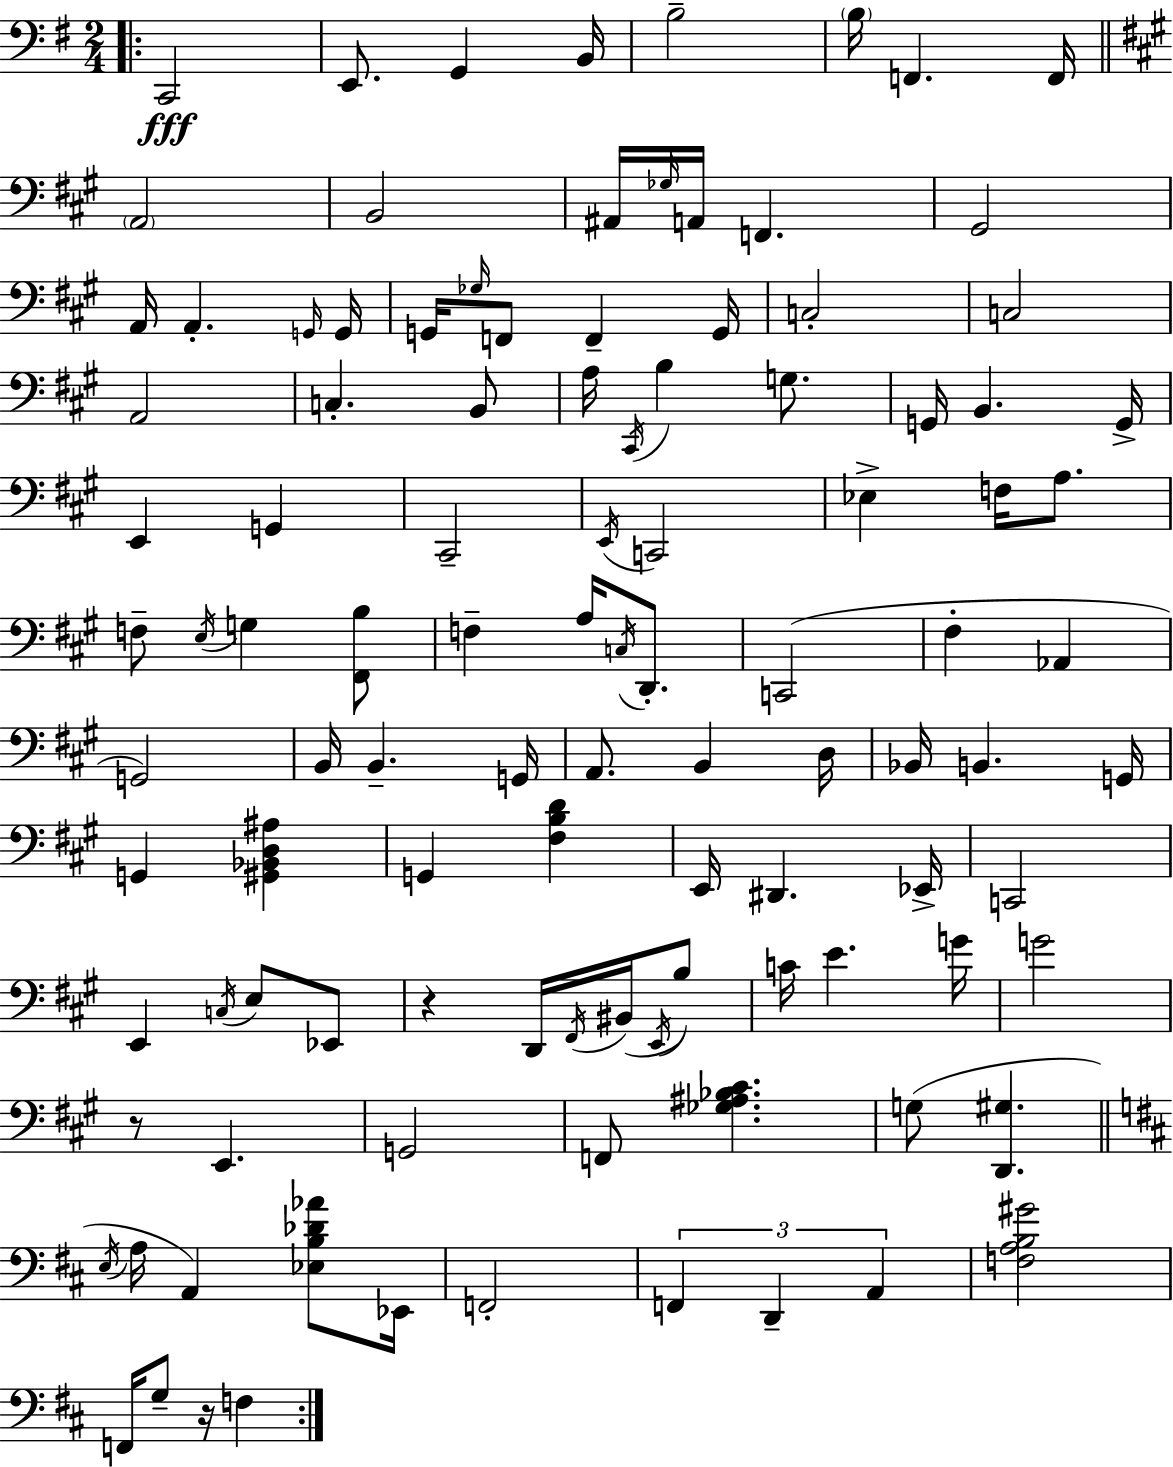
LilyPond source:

{
  \clef bass
  \numericTimeSignature
  \time 2/4
  \key e \minor
  \repeat volta 2 { \bar ".|:" c,2\fff | e,8. g,4 b,16 | b2-- | \parenthesize b16 f,4. f,16 | \break \bar "||" \break \key a \major \parenthesize a,2 | b,2 | ais,16 \grace { ges16 } a,16 f,4. | gis,2 | \break a,16 a,4.-. \grace { g,16 } g,16 | g,16 \grace { ges16 } f,8 f,4-- g,16 | c2-. | c2 | \break a,2 | c4.-. b,8 | a16 \acciaccatura { cis,16 } b4 g8. | g,16 b,4. g,16-> | \break e,4 g,4 | cis,2-- | \acciaccatura { e,16 } c,2 | ees4-> f16 a8. | \break f8-- \acciaccatura { e16 } g4 <fis, b>8 | f4-- a16 \acciaccatura { c16 } d,8.-. | c,2( | fis4-. aes,4 | \break g,2) | b,16 b,4.-- g,16 | a,8. b,4 d16 | bes,16 b,4. g,16 | \break g,4 <gis, bes, d ais>4 | g,4 <fis b d'>4 | e,16 dis,4. ees,16-> | c,2 | \break e,4 \acciaccatura { c16 } e8 ees,8 | r4 d,16 \acciaccatura { fis,16 }( bis,16 \acciaccatura { e,16 } b8) | c'16 e'4. g'16 | g'2 | \break r8 e,4. | g,2 | f,8 <ges ais bes cis'>4. | g8( <d, gis>4. | \break \bar "||" \break \key b \minor \acciaccatura { e16 } a16 a,4) <ees b des' aes'>8 ees,16 | f,2-. | \tuplet 3/2 { f,4 d,4-- a,4 } | <f a b gis'>2 | \break f,16 g8-- r16 f4 | }
}